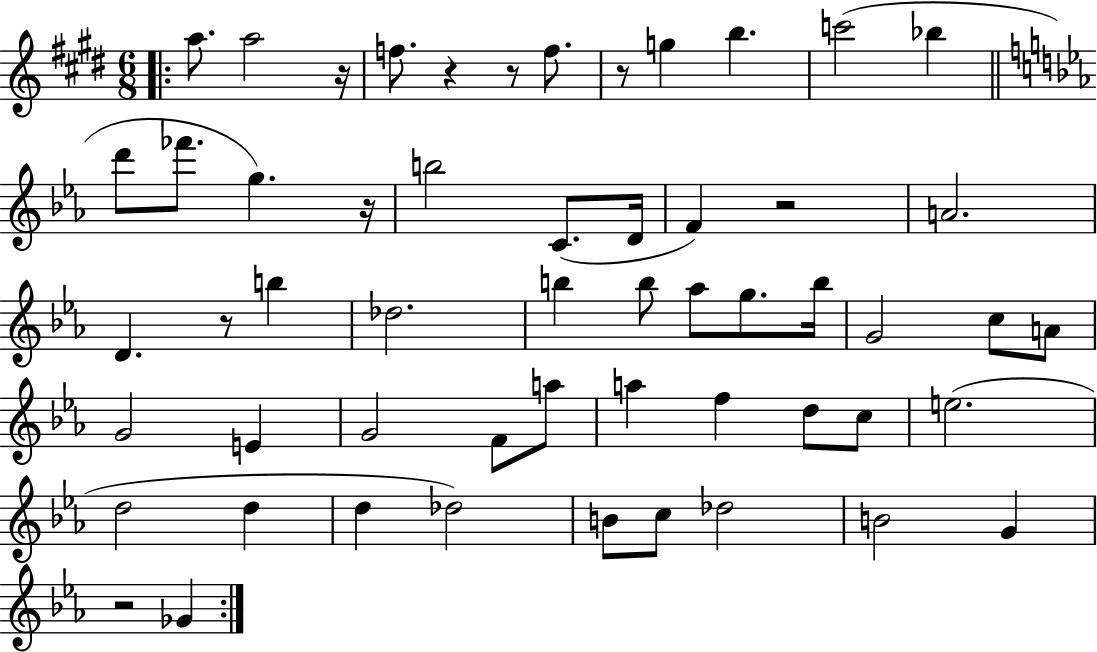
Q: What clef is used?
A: treble